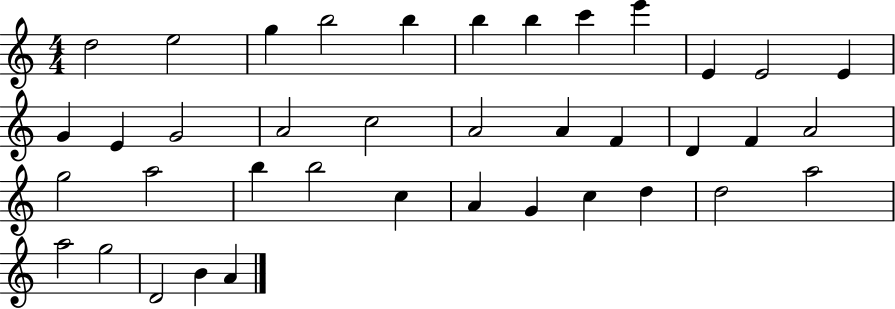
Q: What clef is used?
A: treble